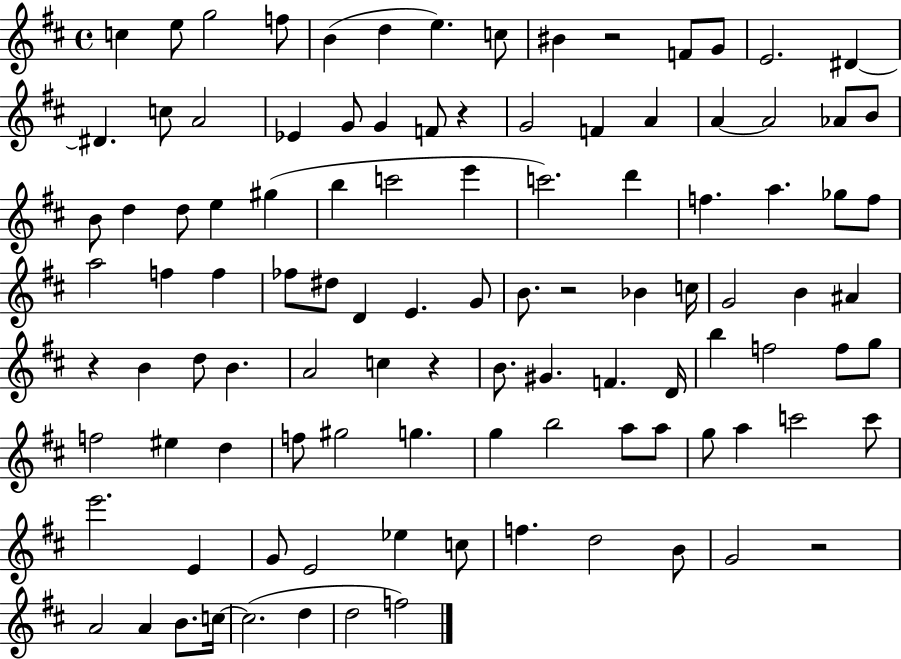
C5/q E5/e G5/h F5/e B4/q D5/q E5/q. C5/e B#4/q R/h F4/e G4/e E4/h. D#4/q D#4/q. C5/e A4/h Eb4/q G4/e G4/q F4/e R/q G4/h F4/q A4/q A4/q A4/h Ab4/e B4/e B4/e D5/q D5/e E5/q G#5/q B5/q C6/h E6/q C6/h. D6/q F5/q. A5/q. Gb5/e F5/e A5/h F5/q F5/q Fb5/e D#5/e D4/q E4/q. G4/e B4/e. R/h Bb4/q C5/s G4/h B4/q A#4/q R/q B4/q D5/e B4/q. A4/h C5/q R/q B4/e. G#4/q. F4/q. D4/s B5/q F5/h F5/e G5/e F5/h E#5/q D5/q F5/e G#5/h G5/q. G5/q B5/h A5/e A5/e G5/e A5/q C6/h C6/e E6/h. E4/q G4/e E4/h Eb5/q C5/e F5/q. D5/h B4/e G4/h R/h A4/h A4/q B4/e. C5/s C5/h. D5/q D5/h F5/h